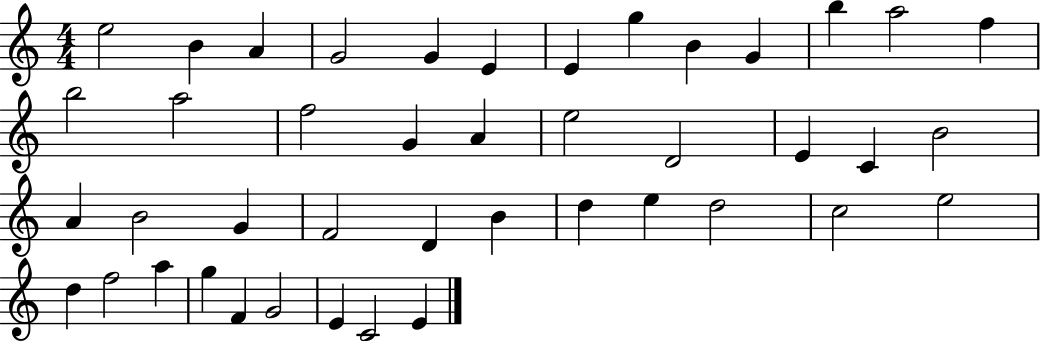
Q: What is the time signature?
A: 4/4